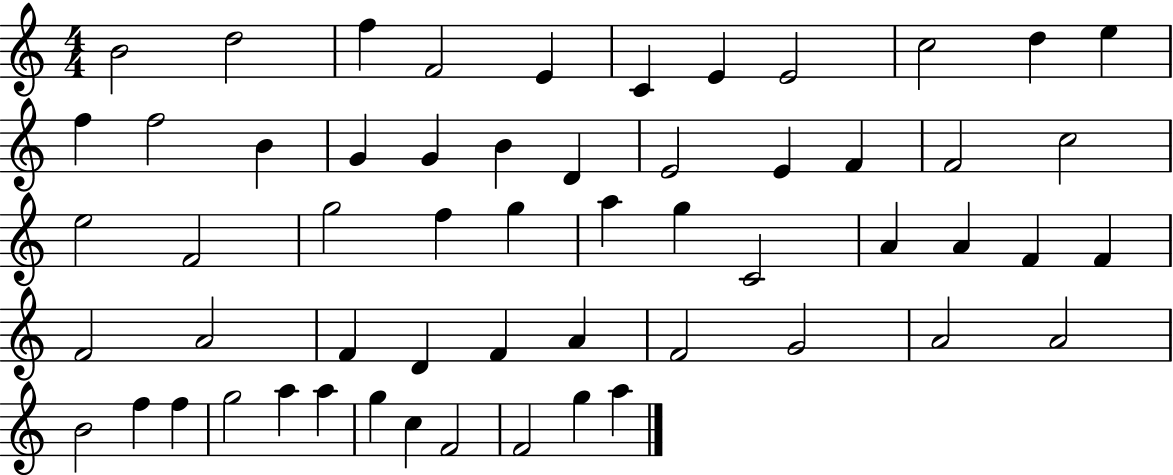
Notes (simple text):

B4/h D5/h F5/q F4/h E4/q C4/q E4/q E4/h C5/h D5/q E5/q F5/q F5/h B4/q G4/q G4/q B4/q D4/q E4/h E4/q F4/q F4/h C5/h E5/h F4/h G5/h F5/q G5/q A5/q G5/q C4/h A4/q A4/q F4/q F4/q F4/h A4/h F4/q D4/q F4/q A4/q F4/h G4/h A4/h A4/h B4/h F5/q F5/q G5/h A5/q A5/q G5/q C5/q F4/h F4/h G5/q A5/q